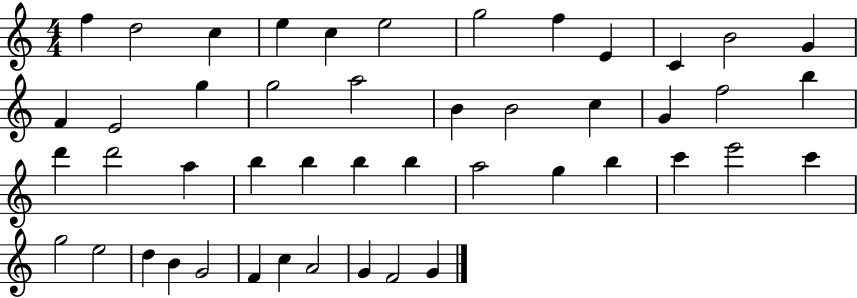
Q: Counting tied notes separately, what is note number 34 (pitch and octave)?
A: C6